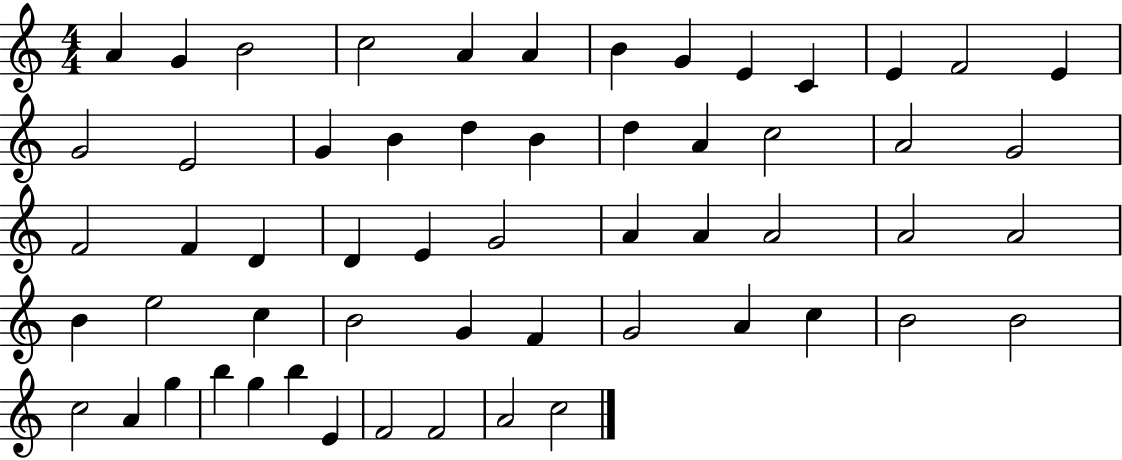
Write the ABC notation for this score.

X:1
T:
M:4/4
L:1/8
K:C
A2 G2 B4 | c4 A2 A2 | B2 G2 E2 C2 | E2 F4 E2 |
G4 E4 | G2 B2 d2 B2 | d2 A2 c4 | A4 G4 |
F4 F2 D2 | D2 E2 G4 | A2 A2 A4 | A4 A4 |
B2 e4 c2 | B4 G2 F2 | G4 A2 c2 | B4 B4 |
c4 A2 g2 | b2 g2 b2 E2 | F4 F4 | A4 c4 |]